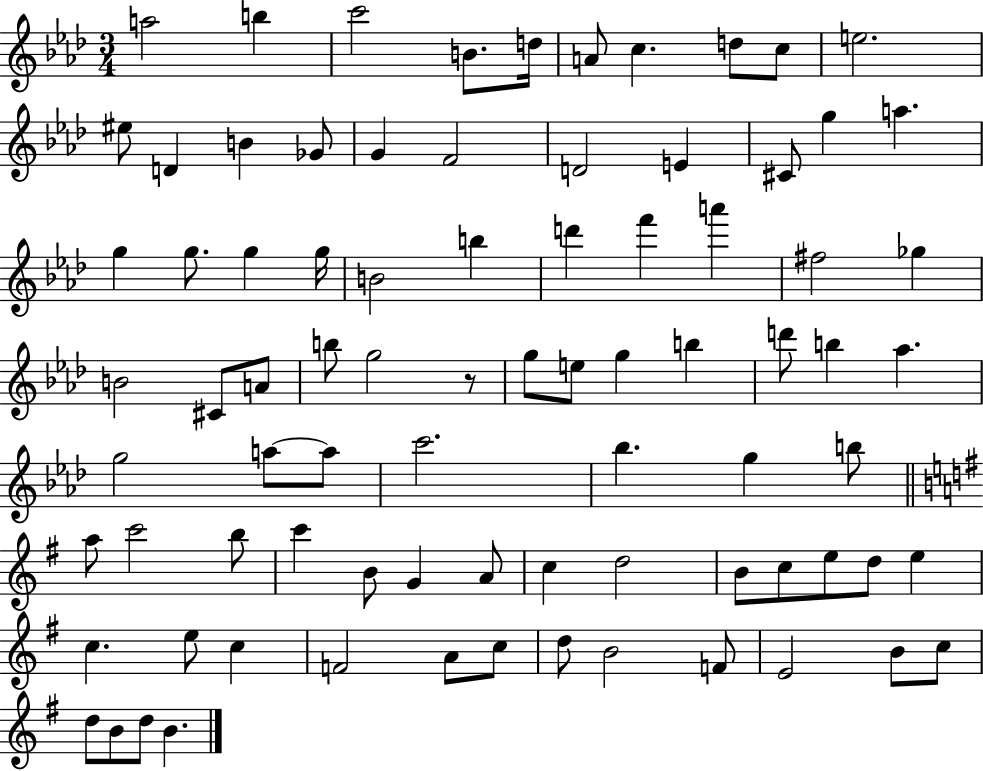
A5/h B5/q C6/h B4/e. D5/s A4/e C5/q. D5/e C5/e E5/h. E#5/e D4/q B4/q Gb4/e G4/q F4/h D4/h E4/q C#4/e G5/q A5/q. G5/q G5/e. G5/q G5/s B4/h B5/q D6/q F6/q A6/q F#5/h Gb5/q B4/h C#4/e A4/e B5/e G5/h R/e G5/e E5/e G5/q B5/q D6/e B5/q Ab5/q. G5/h A5/e A5/e C6/h. Bb5/q. G5/q B5/e A5/e C6/h B5/e C6/q B4/e G4/q A4/e C5/q D5/h B4/e C5/e E5/e D5/e E5/q C5/q. E5/e C5/q F4/h A4/e C5/e D5/e B4/h F4/e E4/h B4/e C5/e D5/e B4/e D5/e B4/q.